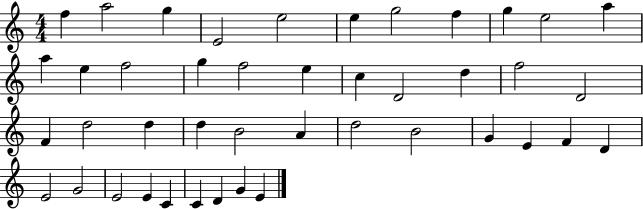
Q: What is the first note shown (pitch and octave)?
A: F5